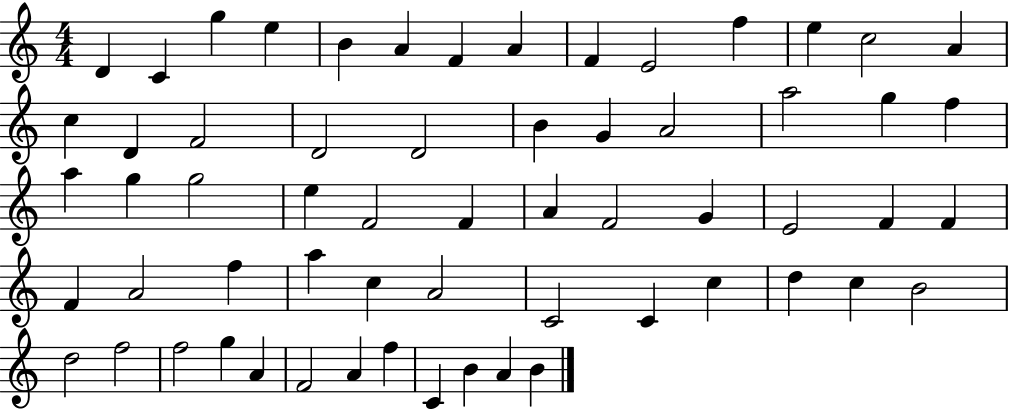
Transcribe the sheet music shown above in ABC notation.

X:1
T:
M:4/4
L:1/8
K:C
D2 C2 g2 e2 | B2 A2 F2 A2 | F2 E4 f2 | e2 c4 A2 |
c2 D2 F4 | D4 D4 | B2 G2 A4 | a4 g2 f2 |
a2 g2 g4 | e2 F4 F2 | A2 F4 G2 | E4 F2 F2 |
F2 A4 f2 | a2 c2 A4 | C4 C2 c2 | d2 c2 B4 |
d4 f4 | f4 g2 A2 | F4 A2 f2 | C2 B2 A2 B2 |]